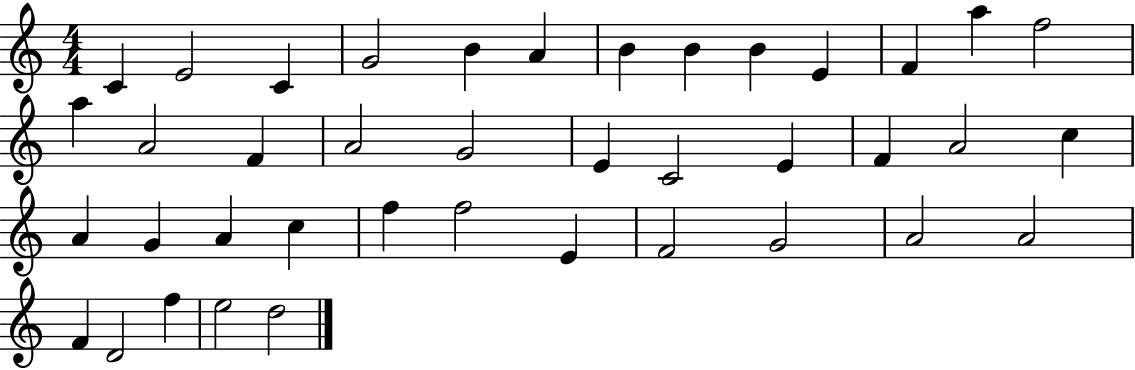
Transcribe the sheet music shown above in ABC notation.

X:1
T:
M:4/4
L:1/8
K:C
C2 E4 C2 | G4 B2 A2 | B2 B2 B2 E2 | F2 a2 f4 |
a2 A4 F2 | A4 G4 | E2 C4 E2 | F2 A4 c2 |
A2 G2 A2 c2 | f2 f4 E2 | F4 G4 | A4 A4 |
F2 D4 f2 | e4 d4 |]